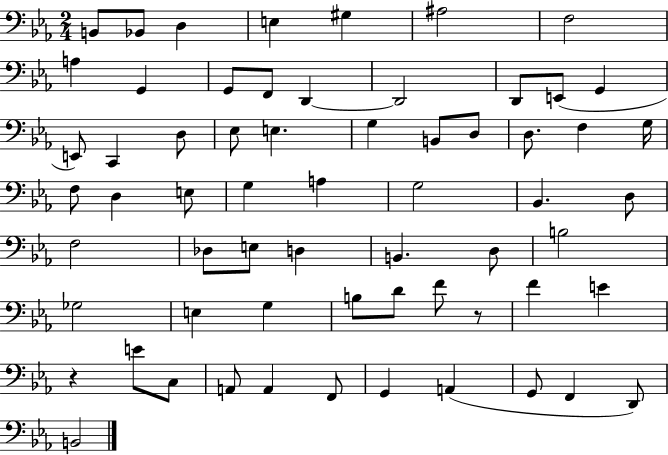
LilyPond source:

{
  \clef bass
  \numericTimeSignature
  \time 2/4
  \key ees \major
  b,8 bes,8 d4 | e4 gis4 | ais2 | f2 | \break a4 g,4 | g,8 f,8 d,4~ | d,2 | d,8 e,8( g,4 | \break e,8) c,4 d8 | ees8 e4. | g4 b,8 d8 | d8. f4 g16 | \break f8 d4 e8 | g4 a4 | g2 | bes,4. d8 | \break f2 | des8 e8 d4 | b,4. d8 | b2 | \break ges2 | e4 g4 | b8 d'8 f'8 r8 | f'4 e'4 | \break r4 e'8 c8 | a,8 a,4 f,8 | g,4 a,4( | g,8 f,4 d,8) | \break b,2 | \bar "|."
}